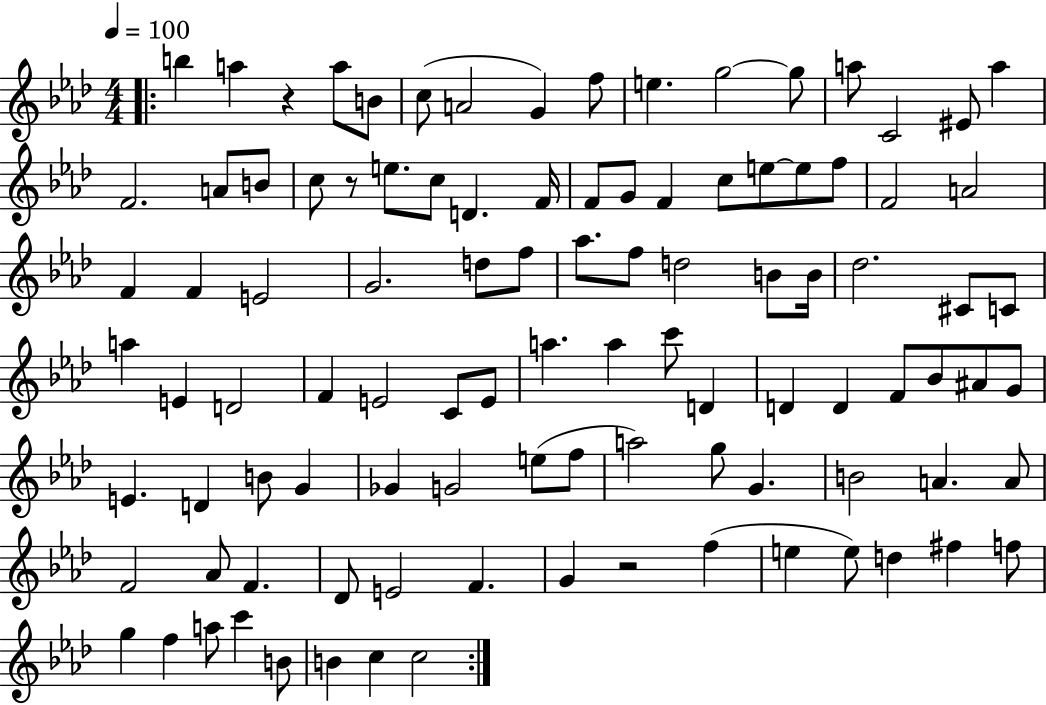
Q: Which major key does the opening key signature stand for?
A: Ab major